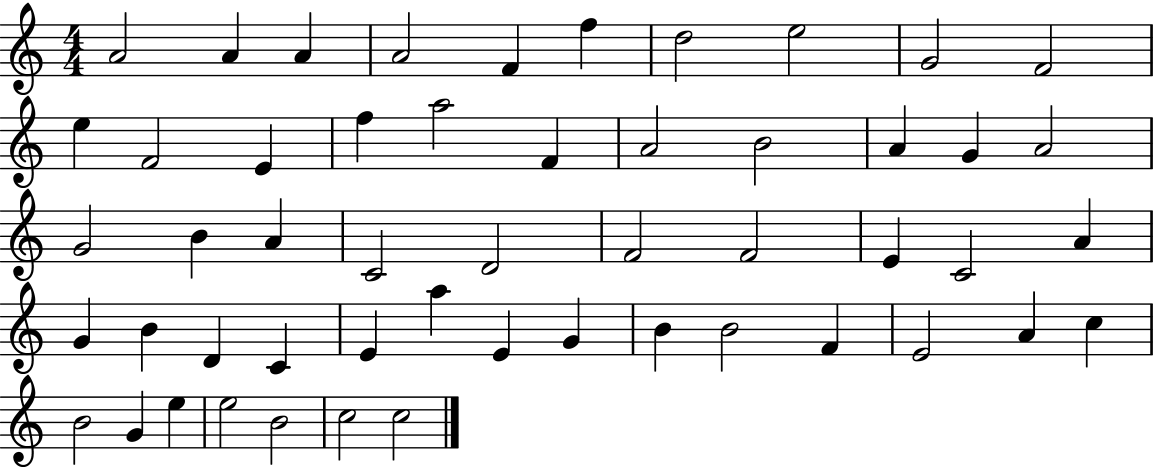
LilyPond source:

{
  \clef treble
  \numericTimeSignature
  \time 4/4
  \key c \major
  a'2 a'4 a'4 | a'2 f'4 f''4 | d''2 e''2 | g'2 f'2 | \break e''4 f'2 e'4 | f''4 a''2 f'4 | a'2 b'2 | a'4 g'4 a'2 | \break g'2 b'4 a'4 | c'2 d'2 | f'2 f'2 | e'4 c'2 a'4 | \break g'4 b'4 d'4 c'4 | e'4 a''4 e'4 g'4 | b'4 b'2 f'4 | e'2 a'4 c''4 | \break b'2 g'4 e''4 | e''2 b'2 | c''2 c''2 | \bar "|."
}